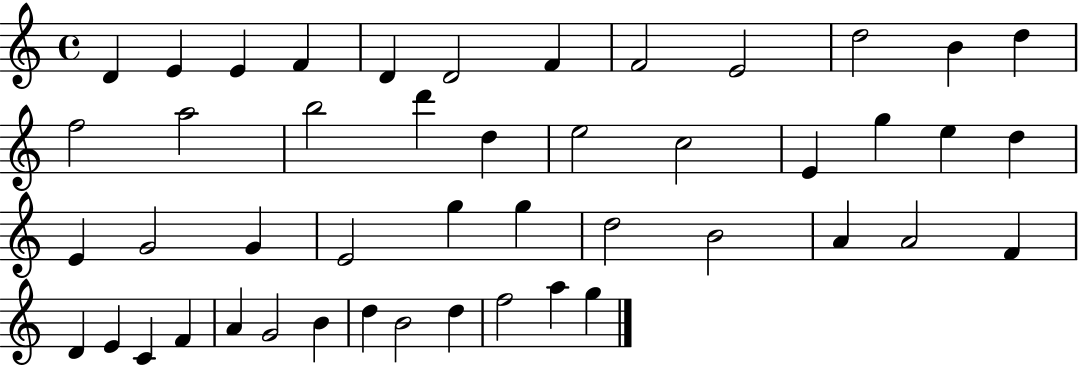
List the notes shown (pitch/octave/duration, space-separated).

D4/q E4/q E4/q F4/q D4/q D4/h F4/q F4/h E4/h D5/h B4/q D5/q F5/h A5/h B5/h D6/q D5/q E5/h C5/h E4/q G5/q E5/q D5/q E4/q G4/h G4/q E4/h G5/q G5/q D5/h B4/h A4/q A4/h F4/q D4/q E4/q C4/q F4/q A4/q G4/h B4/q D5/q B4/h D5/q F5/h A5/q G5/q